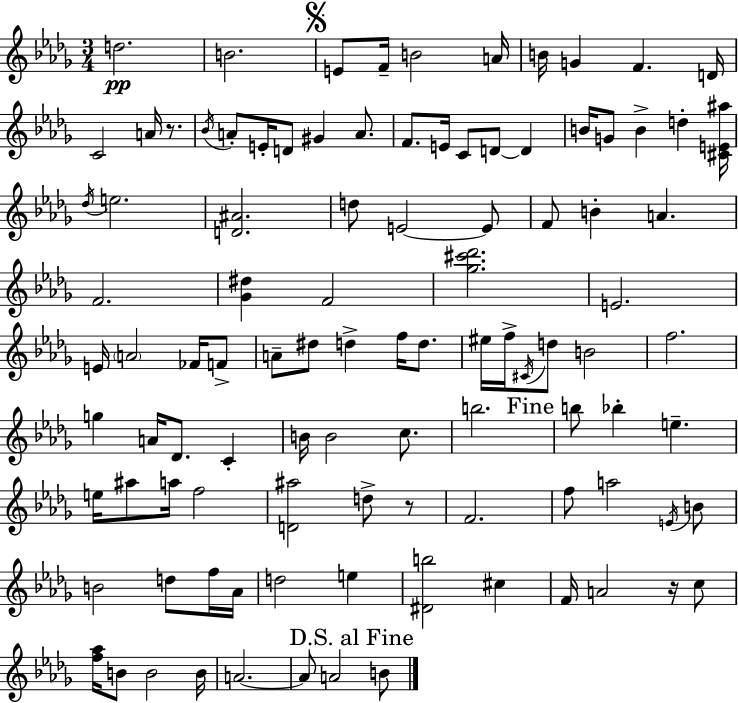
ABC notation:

X:1
T:
M:3/4
L:1/8
K:Bbm
!pp!=d6 | =B6 !segno!| =E !tenuto!F/2 =B4 =A/2 | =B/2 =G2 F3 =D/2 |
C4 =A/2 z3/2 | {/B/2} .=A .=E/2 =D ^G2 =A3/2 | F3/2 =E/2 C =D- =D2 | =B/2 =G !accent!=B2 .=d2 [^C=E^a]/2 |
{/d/2} =e6 | [=D^A]6 | =d =E4- =E | F .=B2 =A3 |
F6 | [G^d]2 F4 | [g^c'd']6 | =E6 |
=E/2 =A4 _F/2 !accent!=F | !tenuto!=A ^d !accent!=d2 f/2 =d3/2 | ^e/2 !accent!f/2 {/^C/2} =d =B4 | f6 |
=g2 =A/2 D3/2 .C2 | =B/2 =B4 c3/2 | =b6 "^Fine"| =b ._b2 !tenuto!=e3 |
=e/2 ^a =a/2 f4 | [=D^a]4 !accent!=d z | F6 | f =a4 {/=E/2} =B |
=B4 =d f/2 A/2 | =d4 =e2 | [^D=b]4 ^c2 | F/2 =A4 z/2 c |
[fa]/2 =B =B4 =B/2 | =A6- | =A =A4 =B "^D.S. al Fine"|]